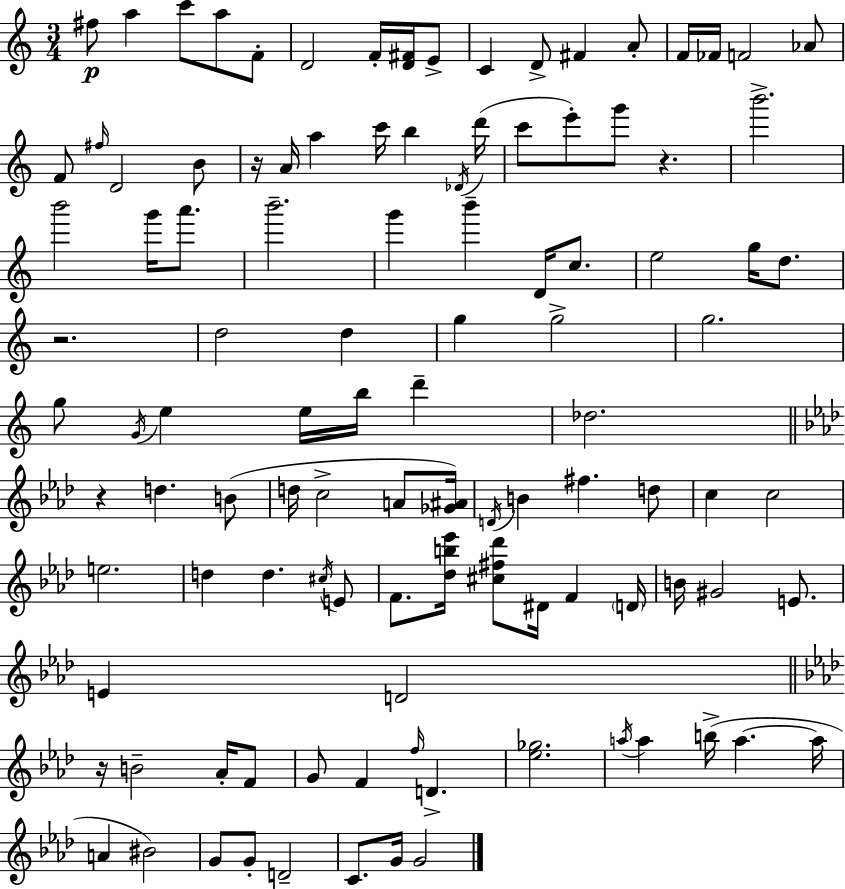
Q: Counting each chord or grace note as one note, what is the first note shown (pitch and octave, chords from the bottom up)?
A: F#5